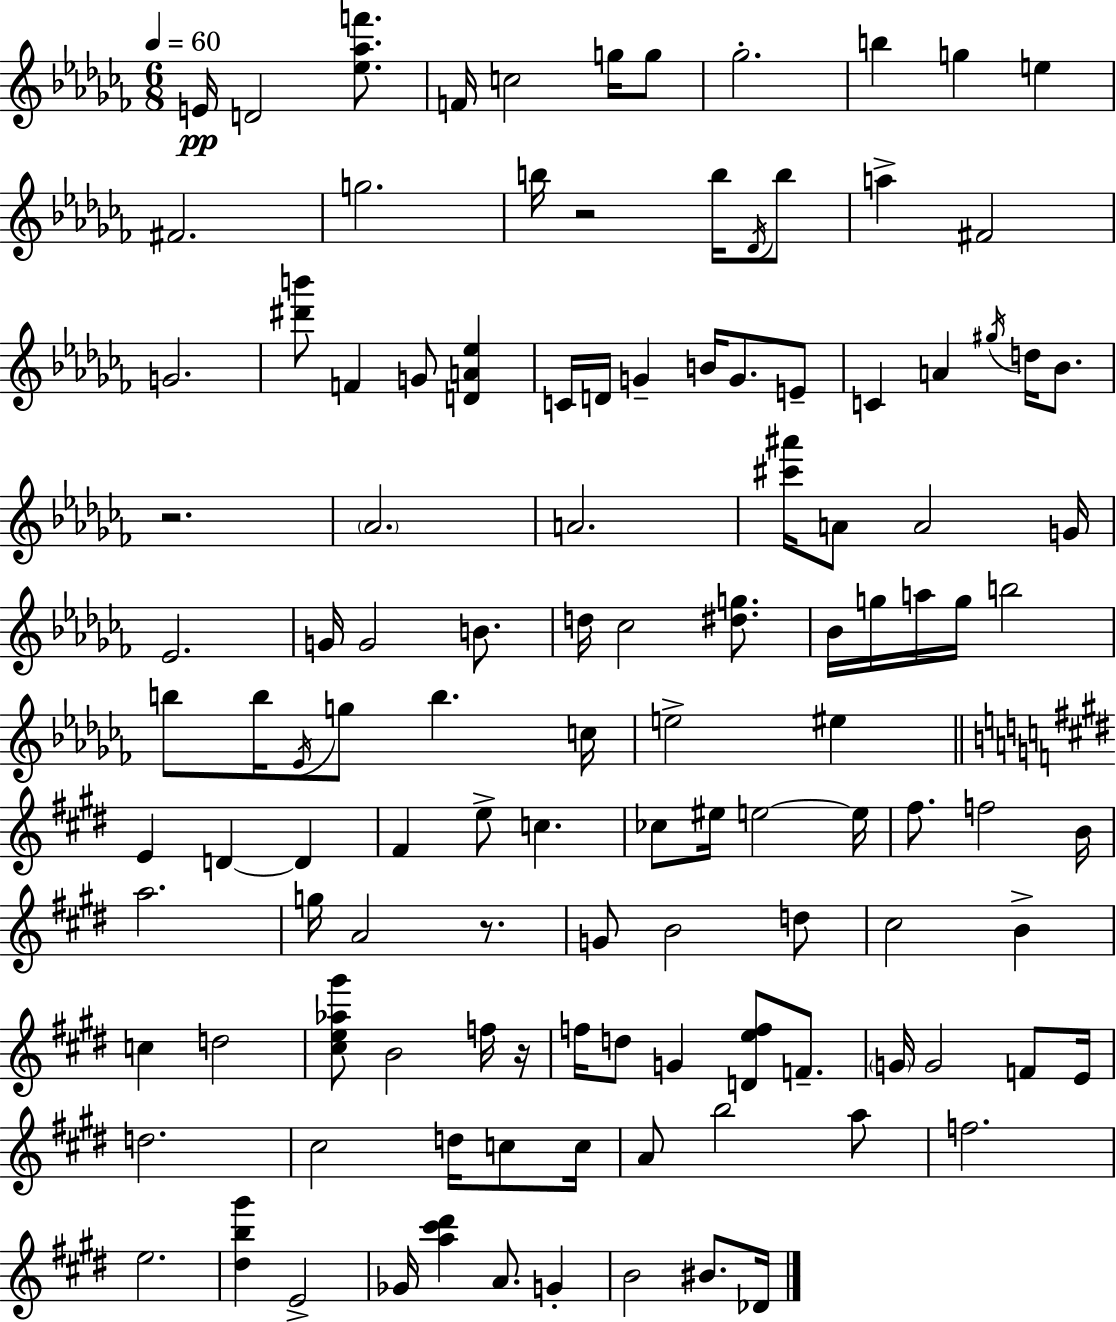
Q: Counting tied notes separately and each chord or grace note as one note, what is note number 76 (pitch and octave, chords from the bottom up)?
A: G5